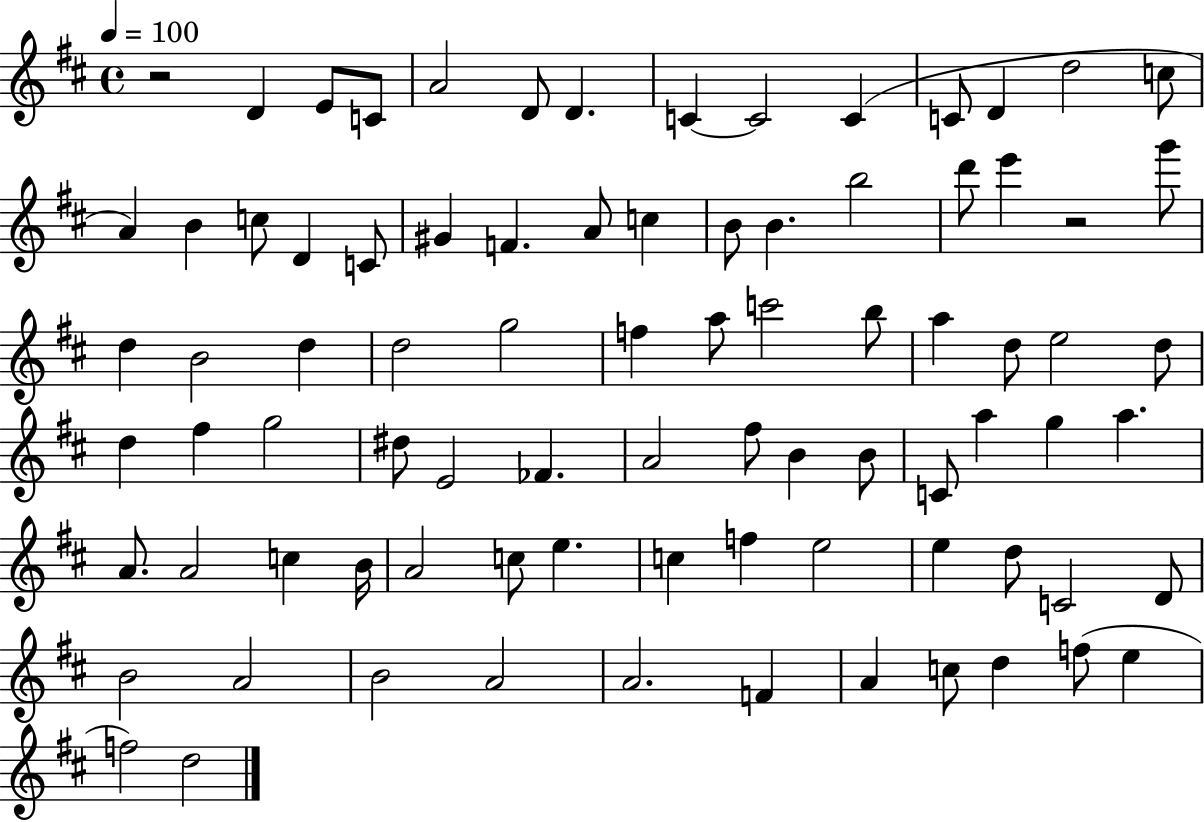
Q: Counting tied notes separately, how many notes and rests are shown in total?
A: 84